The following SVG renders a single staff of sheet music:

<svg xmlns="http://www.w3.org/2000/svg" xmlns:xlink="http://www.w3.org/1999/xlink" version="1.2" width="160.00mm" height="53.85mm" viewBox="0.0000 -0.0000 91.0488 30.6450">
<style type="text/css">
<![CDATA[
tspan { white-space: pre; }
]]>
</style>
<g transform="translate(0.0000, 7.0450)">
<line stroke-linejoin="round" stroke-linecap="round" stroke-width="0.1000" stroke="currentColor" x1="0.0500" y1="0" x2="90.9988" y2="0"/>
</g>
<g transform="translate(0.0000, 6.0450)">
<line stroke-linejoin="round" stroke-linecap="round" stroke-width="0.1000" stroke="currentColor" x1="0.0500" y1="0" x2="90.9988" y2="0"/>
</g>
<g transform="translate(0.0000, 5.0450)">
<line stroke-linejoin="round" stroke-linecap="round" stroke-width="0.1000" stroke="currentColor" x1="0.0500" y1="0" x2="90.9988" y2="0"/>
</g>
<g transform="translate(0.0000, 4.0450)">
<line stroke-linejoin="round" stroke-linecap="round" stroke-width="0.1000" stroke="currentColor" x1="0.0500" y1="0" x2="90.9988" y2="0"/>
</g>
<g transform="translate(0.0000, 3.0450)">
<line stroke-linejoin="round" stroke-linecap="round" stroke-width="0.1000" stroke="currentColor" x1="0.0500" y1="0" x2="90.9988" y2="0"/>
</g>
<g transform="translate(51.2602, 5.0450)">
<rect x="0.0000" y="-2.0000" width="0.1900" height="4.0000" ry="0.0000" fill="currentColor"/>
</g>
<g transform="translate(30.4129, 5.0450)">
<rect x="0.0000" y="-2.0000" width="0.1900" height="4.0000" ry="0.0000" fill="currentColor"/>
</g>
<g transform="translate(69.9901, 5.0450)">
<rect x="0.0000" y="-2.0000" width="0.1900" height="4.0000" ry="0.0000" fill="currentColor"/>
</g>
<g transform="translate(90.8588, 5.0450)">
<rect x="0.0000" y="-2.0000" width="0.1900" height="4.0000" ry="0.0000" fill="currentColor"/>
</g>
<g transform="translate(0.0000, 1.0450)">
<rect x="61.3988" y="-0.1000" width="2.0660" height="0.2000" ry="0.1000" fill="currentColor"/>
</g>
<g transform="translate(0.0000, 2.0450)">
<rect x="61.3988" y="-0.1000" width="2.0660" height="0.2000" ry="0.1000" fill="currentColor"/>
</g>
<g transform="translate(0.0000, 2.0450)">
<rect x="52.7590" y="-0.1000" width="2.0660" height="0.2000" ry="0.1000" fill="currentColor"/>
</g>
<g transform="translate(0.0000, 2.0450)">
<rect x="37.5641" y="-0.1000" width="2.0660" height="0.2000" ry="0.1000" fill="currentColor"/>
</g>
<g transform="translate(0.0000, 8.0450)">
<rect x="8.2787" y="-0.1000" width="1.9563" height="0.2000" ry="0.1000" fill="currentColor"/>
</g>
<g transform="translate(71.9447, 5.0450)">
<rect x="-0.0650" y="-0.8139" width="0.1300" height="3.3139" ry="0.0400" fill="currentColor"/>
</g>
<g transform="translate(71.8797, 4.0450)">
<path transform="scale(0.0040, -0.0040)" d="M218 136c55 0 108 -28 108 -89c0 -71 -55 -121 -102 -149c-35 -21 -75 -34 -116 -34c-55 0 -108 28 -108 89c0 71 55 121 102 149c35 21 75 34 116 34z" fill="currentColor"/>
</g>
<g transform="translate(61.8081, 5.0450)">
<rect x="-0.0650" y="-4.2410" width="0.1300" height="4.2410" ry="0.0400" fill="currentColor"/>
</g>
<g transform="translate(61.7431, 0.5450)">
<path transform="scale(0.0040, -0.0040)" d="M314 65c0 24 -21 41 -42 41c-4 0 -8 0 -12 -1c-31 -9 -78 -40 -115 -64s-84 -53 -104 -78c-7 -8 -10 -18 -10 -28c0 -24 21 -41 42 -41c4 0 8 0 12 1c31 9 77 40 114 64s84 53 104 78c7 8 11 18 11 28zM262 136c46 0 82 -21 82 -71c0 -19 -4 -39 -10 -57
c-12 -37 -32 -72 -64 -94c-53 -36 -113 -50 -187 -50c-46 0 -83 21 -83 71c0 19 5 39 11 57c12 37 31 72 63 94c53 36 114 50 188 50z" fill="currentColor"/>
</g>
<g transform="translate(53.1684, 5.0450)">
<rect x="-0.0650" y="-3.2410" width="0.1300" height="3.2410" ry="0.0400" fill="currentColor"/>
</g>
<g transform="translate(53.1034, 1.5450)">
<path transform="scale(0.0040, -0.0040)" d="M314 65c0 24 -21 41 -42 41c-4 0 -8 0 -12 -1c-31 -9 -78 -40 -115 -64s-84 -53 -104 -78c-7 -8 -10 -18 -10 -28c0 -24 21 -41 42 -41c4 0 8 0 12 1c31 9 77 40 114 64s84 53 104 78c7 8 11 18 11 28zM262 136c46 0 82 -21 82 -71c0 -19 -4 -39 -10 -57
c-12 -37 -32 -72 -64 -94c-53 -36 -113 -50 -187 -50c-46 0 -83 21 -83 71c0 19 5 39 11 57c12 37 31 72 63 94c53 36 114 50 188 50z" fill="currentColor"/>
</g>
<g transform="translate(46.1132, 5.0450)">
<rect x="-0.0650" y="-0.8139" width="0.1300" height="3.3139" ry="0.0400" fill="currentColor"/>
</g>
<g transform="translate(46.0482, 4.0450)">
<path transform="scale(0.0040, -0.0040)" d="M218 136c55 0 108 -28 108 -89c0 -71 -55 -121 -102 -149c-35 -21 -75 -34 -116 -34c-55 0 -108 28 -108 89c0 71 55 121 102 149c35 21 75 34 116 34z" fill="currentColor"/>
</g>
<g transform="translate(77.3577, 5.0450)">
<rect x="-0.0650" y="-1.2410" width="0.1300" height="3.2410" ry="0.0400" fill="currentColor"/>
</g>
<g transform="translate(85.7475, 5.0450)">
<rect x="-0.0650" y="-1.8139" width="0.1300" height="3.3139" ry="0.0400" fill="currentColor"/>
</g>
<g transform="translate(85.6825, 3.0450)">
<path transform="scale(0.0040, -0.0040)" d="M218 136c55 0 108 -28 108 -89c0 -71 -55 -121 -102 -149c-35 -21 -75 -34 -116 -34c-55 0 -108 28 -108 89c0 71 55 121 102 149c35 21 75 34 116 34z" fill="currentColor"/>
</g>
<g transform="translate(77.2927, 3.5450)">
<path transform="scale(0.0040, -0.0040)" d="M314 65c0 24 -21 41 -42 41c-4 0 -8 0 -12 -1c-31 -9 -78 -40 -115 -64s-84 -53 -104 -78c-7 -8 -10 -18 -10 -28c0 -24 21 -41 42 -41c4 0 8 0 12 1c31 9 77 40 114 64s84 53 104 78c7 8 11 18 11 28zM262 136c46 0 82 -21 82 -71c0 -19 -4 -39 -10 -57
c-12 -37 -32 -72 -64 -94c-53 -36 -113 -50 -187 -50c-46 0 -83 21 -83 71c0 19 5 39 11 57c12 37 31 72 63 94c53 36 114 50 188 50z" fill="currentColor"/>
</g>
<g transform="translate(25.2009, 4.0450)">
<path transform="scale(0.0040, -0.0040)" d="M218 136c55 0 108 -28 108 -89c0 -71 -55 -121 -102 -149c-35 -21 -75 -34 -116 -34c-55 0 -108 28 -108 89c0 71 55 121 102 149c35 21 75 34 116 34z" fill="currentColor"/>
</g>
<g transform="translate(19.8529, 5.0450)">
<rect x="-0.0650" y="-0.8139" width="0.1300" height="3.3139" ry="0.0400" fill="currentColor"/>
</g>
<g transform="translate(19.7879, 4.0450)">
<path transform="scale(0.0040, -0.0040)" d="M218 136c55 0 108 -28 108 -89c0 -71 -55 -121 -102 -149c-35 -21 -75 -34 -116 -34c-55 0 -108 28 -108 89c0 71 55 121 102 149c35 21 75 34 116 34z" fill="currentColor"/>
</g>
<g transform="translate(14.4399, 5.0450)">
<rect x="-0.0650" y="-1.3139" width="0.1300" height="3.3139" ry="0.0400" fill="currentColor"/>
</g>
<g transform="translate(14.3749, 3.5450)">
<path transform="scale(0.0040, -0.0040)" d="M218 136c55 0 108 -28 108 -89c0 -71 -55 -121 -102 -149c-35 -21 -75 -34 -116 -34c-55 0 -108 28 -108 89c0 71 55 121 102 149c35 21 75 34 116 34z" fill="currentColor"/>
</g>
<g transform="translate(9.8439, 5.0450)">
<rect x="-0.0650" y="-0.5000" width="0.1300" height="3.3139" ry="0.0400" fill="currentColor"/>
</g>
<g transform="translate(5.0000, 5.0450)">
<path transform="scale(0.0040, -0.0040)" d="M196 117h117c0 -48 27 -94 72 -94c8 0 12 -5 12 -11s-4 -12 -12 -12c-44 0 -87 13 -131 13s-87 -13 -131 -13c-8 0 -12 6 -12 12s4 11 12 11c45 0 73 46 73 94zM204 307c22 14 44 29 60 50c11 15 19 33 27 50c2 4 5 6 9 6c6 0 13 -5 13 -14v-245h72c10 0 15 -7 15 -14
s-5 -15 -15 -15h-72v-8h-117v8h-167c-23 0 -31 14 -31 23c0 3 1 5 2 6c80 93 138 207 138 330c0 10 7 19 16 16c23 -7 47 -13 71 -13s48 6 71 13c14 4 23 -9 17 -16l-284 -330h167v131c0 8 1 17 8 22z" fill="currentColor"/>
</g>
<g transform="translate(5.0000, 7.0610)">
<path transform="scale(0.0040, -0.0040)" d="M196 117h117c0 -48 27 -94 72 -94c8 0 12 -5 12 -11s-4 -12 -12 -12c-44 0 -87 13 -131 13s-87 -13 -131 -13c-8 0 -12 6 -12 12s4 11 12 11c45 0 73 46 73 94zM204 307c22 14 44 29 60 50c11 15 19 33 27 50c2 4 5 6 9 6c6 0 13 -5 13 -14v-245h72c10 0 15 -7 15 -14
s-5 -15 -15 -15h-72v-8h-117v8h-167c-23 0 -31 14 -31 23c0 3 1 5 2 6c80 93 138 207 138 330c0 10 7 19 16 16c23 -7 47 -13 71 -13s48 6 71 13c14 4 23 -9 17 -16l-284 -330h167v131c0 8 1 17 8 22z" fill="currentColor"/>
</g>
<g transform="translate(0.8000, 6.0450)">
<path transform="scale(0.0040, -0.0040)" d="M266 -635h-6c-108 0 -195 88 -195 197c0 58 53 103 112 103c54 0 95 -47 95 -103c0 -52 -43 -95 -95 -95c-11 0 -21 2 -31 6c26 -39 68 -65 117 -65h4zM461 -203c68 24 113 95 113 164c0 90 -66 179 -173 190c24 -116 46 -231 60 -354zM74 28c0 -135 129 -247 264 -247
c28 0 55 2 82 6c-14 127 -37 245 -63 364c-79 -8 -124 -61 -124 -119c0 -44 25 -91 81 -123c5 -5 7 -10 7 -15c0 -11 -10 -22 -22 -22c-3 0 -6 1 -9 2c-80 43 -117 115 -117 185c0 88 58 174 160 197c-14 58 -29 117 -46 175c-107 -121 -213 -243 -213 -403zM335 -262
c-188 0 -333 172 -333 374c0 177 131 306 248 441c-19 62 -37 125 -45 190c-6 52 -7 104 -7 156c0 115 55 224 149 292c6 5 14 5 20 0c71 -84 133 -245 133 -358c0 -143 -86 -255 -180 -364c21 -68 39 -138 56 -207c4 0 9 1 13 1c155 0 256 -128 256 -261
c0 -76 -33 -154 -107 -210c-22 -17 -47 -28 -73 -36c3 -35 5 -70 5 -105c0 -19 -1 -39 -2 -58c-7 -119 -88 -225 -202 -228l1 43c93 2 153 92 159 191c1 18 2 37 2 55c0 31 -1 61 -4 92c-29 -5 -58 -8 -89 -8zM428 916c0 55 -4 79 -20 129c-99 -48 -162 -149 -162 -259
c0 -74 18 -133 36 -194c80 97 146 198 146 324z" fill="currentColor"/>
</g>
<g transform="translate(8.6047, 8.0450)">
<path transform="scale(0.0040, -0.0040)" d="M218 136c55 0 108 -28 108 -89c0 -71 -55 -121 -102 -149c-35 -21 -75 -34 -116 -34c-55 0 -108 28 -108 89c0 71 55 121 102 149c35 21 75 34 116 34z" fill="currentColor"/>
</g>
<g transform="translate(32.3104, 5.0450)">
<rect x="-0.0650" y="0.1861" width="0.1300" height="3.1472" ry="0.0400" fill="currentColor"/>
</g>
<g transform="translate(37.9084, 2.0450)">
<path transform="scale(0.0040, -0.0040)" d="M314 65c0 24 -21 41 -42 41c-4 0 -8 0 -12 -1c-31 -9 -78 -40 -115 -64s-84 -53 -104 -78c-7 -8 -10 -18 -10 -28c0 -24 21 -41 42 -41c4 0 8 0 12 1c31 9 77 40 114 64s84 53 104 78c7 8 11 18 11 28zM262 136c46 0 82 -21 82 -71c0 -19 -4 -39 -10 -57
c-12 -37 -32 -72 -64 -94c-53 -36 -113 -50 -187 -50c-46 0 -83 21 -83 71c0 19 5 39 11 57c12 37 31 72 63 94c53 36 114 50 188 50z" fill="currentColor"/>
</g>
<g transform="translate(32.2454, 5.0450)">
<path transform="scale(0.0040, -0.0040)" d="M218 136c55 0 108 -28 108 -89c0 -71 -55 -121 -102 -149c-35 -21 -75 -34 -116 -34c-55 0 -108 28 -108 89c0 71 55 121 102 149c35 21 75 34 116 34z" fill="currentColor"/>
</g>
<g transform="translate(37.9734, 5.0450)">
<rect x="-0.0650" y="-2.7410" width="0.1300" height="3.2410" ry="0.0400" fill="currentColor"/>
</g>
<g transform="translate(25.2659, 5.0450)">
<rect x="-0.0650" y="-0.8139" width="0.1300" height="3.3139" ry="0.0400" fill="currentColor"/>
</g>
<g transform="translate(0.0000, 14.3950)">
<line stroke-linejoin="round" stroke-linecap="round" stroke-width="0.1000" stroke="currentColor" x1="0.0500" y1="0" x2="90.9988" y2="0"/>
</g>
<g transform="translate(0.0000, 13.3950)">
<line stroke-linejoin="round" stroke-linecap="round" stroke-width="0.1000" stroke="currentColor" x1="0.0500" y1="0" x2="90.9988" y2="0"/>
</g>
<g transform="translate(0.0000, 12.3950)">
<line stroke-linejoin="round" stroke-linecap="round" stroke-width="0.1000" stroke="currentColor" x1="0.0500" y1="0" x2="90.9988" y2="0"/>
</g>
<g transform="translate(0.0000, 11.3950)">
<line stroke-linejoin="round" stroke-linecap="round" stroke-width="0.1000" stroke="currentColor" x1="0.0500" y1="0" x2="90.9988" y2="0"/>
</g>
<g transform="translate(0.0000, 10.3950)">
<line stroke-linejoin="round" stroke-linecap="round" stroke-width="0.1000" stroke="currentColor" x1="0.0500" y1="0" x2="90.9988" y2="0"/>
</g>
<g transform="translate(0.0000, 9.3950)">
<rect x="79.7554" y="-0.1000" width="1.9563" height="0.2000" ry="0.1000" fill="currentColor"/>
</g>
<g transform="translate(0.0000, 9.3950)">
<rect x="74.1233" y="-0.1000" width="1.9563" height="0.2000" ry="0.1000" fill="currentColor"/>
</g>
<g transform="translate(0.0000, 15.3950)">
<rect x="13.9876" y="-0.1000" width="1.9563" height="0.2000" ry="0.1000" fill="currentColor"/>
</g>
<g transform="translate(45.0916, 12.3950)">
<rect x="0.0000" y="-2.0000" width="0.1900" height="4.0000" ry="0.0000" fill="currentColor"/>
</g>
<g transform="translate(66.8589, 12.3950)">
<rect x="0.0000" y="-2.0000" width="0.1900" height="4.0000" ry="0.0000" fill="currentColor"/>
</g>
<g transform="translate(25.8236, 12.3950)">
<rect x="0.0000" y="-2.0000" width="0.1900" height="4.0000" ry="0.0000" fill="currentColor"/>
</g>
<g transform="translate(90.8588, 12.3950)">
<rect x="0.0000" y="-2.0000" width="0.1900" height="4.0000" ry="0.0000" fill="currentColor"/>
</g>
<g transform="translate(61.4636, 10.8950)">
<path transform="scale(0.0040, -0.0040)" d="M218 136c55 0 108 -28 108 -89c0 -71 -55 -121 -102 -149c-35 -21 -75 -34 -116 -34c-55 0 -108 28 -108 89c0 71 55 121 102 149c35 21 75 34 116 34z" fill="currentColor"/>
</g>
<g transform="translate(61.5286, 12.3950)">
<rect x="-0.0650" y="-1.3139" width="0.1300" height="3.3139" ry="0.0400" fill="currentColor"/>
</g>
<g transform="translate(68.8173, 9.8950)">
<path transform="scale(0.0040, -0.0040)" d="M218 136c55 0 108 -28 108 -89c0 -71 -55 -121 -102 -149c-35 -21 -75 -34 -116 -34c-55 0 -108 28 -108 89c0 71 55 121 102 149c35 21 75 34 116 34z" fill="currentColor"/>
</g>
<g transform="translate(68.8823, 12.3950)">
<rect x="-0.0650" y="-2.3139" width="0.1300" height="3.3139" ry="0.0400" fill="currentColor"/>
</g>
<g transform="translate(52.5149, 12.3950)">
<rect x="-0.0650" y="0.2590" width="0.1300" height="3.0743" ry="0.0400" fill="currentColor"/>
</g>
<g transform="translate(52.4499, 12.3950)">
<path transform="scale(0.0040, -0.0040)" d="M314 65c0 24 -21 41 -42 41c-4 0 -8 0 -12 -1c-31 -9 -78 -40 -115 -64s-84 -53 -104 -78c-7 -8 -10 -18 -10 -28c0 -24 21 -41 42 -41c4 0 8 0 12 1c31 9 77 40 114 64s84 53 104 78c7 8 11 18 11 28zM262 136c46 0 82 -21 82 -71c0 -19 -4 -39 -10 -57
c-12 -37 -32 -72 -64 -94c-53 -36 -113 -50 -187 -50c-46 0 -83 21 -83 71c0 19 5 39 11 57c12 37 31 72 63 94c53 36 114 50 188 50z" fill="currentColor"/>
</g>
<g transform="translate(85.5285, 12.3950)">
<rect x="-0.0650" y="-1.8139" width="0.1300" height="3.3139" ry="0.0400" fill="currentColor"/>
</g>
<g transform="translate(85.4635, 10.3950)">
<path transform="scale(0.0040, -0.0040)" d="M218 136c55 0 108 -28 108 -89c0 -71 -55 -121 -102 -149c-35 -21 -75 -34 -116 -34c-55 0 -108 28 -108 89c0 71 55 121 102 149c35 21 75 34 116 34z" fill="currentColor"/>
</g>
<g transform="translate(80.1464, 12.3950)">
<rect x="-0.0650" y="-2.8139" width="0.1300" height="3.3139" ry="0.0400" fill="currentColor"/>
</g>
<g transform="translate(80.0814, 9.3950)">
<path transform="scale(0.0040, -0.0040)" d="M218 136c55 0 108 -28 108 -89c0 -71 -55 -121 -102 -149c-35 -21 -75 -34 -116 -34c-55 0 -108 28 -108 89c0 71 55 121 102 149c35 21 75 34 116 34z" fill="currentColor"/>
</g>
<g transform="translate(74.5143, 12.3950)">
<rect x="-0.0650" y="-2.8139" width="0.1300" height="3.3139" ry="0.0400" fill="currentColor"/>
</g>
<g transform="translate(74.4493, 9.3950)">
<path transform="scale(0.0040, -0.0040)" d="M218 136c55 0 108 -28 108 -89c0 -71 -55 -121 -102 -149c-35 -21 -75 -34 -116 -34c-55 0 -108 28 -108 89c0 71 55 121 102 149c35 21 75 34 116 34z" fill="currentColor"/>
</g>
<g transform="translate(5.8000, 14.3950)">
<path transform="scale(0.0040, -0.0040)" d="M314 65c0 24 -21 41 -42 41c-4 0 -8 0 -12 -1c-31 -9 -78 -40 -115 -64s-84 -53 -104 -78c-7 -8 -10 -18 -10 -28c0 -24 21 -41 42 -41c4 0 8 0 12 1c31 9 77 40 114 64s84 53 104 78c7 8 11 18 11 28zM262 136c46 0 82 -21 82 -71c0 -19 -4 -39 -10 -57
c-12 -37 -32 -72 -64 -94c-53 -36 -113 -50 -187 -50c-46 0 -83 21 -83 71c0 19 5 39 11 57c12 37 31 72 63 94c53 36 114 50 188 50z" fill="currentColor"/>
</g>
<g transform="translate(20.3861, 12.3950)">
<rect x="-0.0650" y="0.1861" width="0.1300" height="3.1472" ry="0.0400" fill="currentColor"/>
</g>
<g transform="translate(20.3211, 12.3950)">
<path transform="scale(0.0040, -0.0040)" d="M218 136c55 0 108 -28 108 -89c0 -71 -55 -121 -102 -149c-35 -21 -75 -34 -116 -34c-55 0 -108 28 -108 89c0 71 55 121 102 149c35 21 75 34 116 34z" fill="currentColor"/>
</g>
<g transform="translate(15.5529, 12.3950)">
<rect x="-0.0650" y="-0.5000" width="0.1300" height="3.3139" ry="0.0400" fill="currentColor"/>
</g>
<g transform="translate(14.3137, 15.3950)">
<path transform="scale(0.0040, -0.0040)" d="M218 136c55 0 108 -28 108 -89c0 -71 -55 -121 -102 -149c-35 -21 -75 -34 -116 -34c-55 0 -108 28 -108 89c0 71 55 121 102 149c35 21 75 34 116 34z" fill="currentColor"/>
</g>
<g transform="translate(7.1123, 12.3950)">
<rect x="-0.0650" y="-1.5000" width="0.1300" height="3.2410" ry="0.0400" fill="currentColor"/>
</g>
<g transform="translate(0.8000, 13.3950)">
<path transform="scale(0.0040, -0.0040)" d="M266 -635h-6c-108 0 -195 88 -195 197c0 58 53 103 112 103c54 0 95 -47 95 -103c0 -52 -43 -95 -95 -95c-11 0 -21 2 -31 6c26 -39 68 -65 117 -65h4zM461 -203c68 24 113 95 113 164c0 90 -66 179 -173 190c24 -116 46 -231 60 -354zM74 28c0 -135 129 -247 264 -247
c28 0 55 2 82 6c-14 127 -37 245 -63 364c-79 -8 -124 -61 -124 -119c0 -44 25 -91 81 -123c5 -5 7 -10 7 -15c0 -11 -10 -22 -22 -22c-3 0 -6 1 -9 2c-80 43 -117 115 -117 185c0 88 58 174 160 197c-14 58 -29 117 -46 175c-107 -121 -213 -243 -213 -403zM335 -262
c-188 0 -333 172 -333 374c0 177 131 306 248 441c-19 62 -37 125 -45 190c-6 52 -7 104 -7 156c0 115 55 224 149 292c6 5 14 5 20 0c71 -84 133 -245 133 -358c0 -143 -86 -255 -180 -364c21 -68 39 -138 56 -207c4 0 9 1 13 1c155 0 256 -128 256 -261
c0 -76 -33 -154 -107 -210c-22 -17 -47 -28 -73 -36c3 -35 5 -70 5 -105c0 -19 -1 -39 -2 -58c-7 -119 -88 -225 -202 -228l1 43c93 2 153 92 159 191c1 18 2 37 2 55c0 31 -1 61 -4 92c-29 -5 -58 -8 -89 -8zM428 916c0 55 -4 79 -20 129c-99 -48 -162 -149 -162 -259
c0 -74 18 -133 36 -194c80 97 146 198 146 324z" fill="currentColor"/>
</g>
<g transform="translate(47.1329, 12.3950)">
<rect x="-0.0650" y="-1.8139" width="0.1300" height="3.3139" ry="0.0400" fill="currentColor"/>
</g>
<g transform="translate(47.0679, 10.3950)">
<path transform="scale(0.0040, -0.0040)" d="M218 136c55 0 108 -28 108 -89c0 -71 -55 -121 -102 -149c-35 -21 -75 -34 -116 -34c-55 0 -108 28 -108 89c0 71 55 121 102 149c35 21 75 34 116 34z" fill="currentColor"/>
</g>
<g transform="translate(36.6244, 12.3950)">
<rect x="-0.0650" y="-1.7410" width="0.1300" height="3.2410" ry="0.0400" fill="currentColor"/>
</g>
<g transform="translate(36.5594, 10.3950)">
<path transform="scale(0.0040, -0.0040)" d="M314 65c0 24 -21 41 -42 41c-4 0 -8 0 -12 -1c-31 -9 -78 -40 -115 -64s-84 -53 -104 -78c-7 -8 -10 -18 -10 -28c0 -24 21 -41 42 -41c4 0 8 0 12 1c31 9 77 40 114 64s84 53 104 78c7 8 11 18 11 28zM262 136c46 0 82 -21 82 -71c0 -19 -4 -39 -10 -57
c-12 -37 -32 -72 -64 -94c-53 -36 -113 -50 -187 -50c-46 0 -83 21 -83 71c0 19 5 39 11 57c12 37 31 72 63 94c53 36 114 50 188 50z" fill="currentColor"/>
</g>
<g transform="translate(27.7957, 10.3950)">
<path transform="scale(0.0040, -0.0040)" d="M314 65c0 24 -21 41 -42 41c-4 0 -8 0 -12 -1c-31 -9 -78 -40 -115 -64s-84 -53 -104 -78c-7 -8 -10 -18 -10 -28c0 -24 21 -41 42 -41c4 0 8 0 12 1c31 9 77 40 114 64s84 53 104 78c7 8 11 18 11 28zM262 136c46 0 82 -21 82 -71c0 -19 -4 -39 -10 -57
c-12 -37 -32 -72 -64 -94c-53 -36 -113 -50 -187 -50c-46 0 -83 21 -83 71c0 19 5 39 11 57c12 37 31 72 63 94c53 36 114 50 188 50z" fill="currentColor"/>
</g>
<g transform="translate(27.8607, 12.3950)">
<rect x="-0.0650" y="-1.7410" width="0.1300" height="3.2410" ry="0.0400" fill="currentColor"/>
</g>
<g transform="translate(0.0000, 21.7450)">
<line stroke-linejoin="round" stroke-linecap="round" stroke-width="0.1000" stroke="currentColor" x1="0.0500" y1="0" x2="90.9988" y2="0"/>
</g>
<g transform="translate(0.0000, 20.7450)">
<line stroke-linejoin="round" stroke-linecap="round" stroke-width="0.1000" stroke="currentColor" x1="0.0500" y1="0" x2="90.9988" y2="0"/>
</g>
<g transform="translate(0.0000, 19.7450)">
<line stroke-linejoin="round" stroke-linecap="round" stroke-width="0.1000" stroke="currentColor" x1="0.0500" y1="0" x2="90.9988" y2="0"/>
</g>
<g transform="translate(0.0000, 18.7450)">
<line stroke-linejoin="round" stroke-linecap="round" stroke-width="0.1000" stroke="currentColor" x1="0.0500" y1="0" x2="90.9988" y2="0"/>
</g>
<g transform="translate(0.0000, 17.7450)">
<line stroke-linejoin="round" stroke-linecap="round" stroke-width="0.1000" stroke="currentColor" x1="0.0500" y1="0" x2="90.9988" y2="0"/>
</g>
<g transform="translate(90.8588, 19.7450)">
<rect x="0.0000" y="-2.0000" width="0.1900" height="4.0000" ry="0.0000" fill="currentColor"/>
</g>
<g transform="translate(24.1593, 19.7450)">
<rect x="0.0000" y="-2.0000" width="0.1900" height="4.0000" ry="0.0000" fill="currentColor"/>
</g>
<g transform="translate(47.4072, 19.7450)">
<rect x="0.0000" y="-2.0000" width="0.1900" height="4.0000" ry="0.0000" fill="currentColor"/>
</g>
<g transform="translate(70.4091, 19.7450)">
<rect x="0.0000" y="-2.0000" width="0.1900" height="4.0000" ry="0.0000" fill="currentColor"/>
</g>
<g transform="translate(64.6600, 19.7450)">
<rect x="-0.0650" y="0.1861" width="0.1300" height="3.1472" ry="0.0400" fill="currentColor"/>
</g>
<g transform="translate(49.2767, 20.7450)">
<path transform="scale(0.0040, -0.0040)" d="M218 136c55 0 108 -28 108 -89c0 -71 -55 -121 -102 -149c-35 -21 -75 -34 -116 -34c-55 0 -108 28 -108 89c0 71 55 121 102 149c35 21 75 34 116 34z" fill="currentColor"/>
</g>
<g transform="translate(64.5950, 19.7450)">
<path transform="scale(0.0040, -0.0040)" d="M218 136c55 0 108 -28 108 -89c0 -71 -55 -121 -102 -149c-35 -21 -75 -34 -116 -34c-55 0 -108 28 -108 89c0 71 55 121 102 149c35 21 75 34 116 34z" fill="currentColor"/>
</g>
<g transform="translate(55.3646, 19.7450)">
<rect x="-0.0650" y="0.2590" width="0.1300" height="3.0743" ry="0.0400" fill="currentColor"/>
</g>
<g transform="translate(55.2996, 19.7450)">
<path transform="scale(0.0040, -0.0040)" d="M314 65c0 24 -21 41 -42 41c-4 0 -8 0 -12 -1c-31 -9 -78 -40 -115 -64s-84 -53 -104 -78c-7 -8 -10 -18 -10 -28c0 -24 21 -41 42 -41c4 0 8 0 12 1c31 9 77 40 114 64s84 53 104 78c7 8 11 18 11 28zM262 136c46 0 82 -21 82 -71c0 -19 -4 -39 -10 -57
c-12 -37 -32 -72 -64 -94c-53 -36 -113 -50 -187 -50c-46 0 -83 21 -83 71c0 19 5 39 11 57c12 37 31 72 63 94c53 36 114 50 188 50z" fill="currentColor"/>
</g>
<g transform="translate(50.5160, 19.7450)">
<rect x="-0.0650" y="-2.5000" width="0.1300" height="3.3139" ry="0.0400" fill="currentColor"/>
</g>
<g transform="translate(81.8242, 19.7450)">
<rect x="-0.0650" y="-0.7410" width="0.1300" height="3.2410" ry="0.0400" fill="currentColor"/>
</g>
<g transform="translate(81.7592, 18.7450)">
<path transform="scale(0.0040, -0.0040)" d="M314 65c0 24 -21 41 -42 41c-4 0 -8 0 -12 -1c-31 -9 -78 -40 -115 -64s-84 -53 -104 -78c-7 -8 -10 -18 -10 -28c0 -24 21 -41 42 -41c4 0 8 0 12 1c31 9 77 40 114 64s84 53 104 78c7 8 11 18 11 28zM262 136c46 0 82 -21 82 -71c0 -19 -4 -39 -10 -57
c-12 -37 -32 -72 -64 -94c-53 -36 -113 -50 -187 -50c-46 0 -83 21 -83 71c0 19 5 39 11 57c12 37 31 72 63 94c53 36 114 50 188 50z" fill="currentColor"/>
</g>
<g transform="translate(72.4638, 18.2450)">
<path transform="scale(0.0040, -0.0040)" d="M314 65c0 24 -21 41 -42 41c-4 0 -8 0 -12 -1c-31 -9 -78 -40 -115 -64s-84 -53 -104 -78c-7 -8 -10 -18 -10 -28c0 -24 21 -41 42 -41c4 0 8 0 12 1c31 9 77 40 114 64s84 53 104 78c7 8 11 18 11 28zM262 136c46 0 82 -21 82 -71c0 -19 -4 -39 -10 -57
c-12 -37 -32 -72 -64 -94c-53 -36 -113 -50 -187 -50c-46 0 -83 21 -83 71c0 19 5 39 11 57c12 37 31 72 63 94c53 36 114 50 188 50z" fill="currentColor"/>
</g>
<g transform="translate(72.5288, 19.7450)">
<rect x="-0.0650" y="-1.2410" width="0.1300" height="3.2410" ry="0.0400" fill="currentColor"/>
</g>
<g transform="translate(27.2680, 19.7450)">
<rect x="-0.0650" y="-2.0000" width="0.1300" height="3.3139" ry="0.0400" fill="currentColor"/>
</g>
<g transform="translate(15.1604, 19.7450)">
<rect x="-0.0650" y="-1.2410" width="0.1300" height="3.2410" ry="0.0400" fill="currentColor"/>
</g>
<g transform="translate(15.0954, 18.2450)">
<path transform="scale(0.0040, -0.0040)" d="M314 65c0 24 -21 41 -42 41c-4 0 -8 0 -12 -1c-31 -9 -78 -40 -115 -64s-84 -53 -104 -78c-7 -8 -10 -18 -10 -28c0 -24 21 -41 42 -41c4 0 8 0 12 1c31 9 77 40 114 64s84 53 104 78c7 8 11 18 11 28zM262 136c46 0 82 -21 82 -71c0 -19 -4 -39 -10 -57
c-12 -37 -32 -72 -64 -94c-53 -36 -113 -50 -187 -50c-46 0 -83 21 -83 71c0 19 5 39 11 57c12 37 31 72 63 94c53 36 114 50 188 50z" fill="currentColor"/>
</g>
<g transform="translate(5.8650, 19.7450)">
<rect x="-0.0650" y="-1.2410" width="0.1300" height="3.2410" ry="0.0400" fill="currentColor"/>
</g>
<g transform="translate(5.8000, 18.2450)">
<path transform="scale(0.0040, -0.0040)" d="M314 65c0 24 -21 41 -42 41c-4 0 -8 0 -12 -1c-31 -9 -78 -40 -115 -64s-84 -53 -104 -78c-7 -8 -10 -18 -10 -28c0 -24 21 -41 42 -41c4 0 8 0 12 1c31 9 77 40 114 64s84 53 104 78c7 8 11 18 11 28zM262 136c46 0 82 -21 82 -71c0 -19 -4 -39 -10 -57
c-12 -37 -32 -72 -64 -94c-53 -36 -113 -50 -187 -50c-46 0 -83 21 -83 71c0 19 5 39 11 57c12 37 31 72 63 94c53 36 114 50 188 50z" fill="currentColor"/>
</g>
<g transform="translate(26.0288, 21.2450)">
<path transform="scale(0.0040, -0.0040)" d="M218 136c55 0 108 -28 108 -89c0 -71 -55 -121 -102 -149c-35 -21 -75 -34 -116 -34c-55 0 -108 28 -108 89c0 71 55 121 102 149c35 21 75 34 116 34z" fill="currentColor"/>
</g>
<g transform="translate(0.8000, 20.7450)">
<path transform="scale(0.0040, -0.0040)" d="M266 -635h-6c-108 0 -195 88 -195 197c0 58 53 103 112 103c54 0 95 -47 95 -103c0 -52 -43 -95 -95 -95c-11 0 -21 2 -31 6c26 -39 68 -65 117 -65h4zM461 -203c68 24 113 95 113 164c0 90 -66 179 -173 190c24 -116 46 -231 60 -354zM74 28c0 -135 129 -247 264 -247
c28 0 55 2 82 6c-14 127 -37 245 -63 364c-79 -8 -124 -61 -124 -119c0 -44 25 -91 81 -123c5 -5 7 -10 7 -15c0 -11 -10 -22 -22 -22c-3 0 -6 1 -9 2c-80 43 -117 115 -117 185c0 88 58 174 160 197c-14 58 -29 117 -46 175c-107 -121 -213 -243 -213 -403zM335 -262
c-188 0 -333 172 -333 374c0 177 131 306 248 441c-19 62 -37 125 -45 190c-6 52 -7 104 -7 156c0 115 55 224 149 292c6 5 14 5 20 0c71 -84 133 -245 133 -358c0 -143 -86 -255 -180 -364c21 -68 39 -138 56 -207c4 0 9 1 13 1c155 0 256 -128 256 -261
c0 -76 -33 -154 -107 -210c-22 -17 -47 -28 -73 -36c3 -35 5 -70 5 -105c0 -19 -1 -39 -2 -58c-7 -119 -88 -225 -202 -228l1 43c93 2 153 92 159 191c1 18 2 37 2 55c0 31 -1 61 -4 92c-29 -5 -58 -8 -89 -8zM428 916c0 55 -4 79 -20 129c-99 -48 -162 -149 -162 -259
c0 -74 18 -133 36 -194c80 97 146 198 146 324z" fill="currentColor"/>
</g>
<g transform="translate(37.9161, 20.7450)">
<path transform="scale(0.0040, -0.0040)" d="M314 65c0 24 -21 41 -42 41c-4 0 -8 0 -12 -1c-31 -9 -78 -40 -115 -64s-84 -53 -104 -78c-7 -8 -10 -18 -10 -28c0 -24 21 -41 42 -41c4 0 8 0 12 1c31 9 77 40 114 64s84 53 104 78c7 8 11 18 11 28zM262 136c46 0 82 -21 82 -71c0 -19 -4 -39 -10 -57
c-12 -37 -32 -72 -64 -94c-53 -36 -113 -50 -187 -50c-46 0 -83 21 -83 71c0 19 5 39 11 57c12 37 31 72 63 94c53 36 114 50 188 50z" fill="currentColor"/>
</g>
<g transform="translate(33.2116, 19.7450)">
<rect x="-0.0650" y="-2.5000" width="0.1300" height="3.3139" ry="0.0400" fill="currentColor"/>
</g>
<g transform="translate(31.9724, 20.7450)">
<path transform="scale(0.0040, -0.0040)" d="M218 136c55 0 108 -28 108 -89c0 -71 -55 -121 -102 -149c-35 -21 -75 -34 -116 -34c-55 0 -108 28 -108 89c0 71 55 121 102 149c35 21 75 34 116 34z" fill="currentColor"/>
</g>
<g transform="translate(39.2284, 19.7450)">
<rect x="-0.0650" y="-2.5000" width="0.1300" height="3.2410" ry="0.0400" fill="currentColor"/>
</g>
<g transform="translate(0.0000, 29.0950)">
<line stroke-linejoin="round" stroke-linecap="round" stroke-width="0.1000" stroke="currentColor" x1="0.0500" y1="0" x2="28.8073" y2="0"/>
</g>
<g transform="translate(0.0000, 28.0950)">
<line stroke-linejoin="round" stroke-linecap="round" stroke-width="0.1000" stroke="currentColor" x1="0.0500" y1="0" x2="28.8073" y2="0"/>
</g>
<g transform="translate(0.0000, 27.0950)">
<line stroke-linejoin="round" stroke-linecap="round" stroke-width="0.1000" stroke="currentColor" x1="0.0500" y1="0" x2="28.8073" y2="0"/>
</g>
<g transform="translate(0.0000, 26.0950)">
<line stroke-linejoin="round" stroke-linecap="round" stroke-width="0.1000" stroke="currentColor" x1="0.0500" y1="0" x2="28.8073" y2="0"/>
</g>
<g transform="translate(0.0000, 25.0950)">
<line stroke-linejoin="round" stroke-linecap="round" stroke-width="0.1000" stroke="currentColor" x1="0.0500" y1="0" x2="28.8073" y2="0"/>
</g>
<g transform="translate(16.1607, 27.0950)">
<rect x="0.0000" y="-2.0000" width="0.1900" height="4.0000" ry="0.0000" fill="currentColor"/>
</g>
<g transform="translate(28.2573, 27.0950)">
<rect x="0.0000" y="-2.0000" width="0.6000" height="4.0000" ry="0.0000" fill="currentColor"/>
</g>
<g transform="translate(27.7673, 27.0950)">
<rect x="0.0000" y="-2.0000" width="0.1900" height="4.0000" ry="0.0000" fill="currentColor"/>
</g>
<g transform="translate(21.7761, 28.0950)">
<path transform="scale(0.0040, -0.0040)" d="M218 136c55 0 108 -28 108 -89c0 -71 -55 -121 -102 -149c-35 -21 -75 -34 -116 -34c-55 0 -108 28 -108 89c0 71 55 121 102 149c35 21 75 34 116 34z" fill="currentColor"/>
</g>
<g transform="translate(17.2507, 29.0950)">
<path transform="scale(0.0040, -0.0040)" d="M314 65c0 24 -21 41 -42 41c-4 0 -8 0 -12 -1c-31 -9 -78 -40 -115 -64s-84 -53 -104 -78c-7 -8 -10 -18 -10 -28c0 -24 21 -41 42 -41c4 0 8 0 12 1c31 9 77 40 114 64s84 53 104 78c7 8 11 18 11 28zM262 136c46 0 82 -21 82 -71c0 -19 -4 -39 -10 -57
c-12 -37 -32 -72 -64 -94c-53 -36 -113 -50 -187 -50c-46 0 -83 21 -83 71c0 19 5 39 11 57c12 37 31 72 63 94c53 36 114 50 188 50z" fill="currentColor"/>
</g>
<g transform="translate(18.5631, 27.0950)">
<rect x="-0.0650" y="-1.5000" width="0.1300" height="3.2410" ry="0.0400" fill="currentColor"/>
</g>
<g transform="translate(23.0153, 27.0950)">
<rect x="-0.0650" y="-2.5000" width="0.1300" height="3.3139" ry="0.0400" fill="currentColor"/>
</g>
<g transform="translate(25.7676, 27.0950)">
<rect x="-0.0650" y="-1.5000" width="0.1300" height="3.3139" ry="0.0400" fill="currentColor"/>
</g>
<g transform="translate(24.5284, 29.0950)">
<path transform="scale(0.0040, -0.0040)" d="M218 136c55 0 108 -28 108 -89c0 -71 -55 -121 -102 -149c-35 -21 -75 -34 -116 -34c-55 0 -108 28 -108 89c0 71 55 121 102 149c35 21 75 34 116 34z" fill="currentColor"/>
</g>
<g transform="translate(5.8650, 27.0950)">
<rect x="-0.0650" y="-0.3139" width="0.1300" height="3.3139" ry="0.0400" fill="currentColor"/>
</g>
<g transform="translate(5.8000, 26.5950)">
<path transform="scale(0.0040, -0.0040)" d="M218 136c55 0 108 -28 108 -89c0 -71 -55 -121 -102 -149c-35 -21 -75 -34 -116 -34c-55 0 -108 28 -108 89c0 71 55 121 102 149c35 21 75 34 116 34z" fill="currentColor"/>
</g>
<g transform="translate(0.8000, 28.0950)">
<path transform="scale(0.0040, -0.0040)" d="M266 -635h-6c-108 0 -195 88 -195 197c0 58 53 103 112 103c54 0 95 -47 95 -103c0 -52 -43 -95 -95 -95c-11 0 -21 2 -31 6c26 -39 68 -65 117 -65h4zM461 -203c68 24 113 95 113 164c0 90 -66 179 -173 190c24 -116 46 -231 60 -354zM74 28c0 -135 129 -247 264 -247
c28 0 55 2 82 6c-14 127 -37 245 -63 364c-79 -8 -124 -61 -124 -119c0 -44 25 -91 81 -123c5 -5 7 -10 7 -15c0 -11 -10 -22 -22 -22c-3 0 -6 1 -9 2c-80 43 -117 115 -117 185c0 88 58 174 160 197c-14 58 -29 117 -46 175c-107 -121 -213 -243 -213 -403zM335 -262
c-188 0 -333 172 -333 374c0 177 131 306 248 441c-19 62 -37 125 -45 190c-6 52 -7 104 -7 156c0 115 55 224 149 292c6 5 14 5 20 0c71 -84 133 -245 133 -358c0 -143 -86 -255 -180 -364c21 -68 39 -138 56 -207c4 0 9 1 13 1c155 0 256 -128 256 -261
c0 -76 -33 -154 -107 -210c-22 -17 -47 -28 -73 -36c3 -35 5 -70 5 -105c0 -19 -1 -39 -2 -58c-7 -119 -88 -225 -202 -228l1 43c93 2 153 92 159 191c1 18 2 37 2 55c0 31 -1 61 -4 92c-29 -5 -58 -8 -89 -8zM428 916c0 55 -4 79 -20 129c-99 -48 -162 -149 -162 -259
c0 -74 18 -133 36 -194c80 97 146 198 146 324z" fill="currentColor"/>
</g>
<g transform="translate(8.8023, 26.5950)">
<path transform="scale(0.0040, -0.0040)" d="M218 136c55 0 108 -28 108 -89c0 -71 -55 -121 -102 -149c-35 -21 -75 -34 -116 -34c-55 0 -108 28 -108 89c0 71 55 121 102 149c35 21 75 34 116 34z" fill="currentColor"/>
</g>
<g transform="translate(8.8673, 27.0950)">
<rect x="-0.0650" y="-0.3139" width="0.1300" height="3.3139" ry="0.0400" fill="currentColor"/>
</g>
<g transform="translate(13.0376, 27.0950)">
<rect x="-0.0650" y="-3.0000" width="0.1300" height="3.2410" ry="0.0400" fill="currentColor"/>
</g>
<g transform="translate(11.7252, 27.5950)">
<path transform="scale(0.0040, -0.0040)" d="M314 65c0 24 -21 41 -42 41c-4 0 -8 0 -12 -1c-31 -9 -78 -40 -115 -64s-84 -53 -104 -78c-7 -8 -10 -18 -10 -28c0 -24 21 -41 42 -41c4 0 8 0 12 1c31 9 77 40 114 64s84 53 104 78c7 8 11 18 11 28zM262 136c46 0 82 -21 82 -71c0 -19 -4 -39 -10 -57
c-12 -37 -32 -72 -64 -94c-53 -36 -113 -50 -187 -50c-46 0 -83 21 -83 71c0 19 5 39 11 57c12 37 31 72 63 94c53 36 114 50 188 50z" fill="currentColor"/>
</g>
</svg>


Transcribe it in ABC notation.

X:1
T:
M:4/4
L:1/8
K:C
C2 e2 d2 d2 | B2 a4 d2 | b4 d'4 | d2 e4 f2 |
E4 C2 B2 | f4 f4 | f2 B4 e2 | g2 a2 a2 f2 |
e4 e4 | F2 G2 G4 | G2 B4 B2 | e4 d4 |
c2 c2 A4 | E4 G2 E2 |]